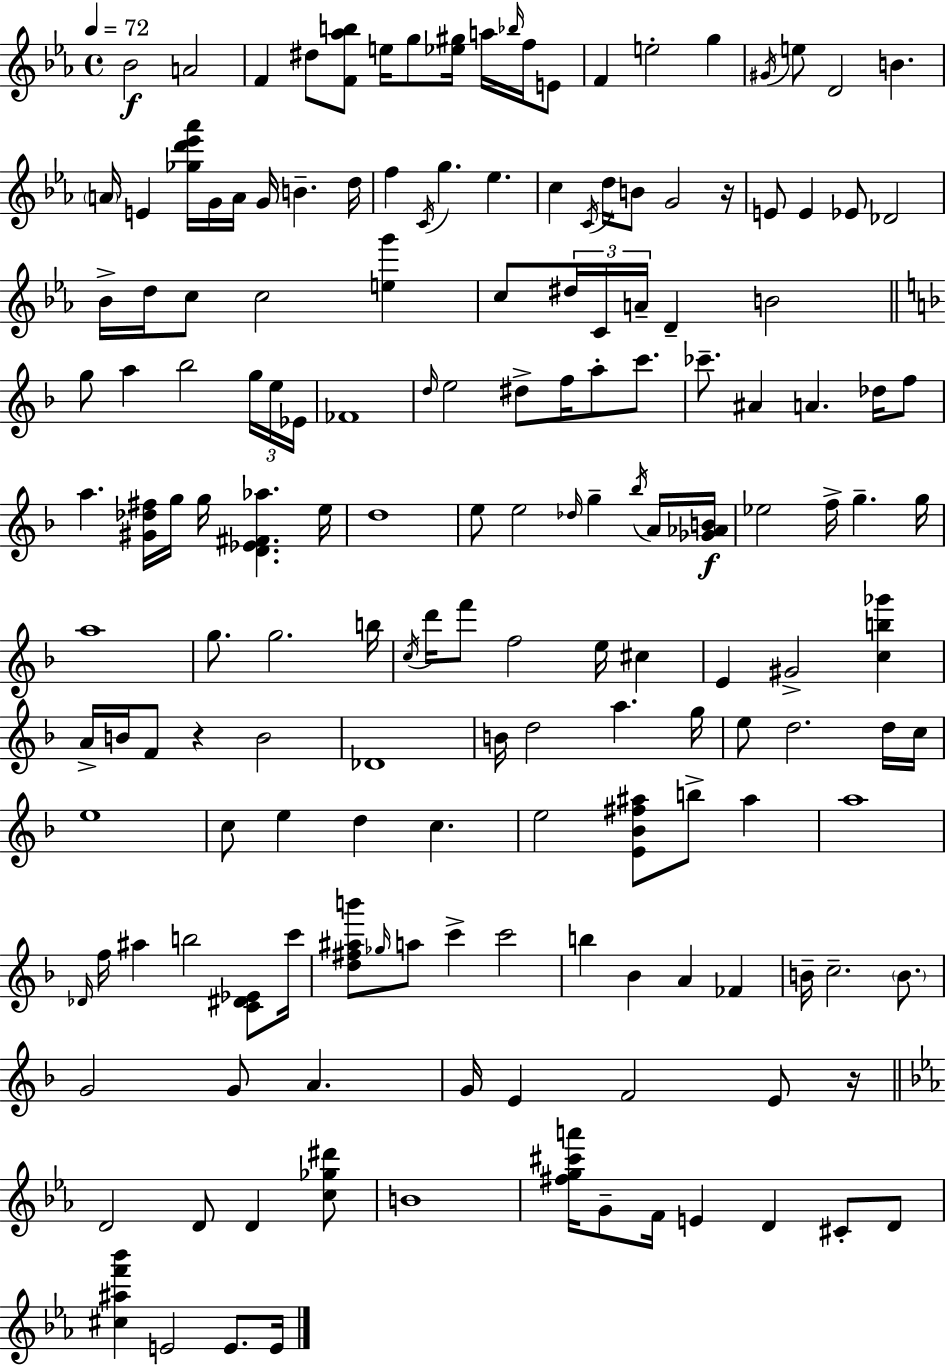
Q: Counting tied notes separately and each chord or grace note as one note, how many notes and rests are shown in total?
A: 167